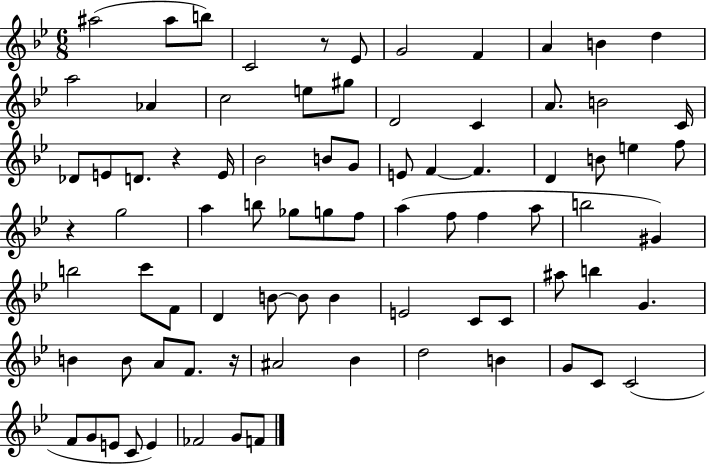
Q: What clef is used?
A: treble